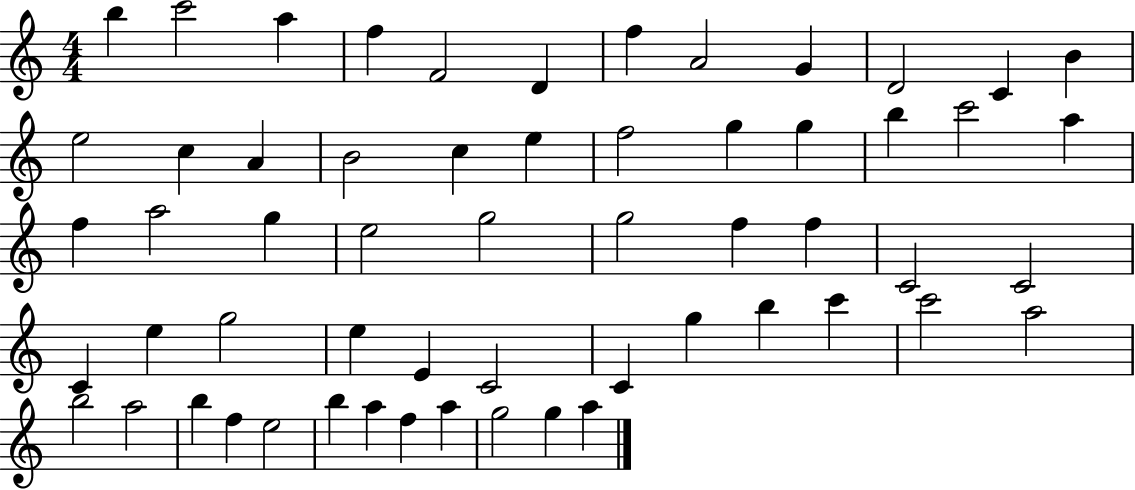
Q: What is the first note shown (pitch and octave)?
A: B5